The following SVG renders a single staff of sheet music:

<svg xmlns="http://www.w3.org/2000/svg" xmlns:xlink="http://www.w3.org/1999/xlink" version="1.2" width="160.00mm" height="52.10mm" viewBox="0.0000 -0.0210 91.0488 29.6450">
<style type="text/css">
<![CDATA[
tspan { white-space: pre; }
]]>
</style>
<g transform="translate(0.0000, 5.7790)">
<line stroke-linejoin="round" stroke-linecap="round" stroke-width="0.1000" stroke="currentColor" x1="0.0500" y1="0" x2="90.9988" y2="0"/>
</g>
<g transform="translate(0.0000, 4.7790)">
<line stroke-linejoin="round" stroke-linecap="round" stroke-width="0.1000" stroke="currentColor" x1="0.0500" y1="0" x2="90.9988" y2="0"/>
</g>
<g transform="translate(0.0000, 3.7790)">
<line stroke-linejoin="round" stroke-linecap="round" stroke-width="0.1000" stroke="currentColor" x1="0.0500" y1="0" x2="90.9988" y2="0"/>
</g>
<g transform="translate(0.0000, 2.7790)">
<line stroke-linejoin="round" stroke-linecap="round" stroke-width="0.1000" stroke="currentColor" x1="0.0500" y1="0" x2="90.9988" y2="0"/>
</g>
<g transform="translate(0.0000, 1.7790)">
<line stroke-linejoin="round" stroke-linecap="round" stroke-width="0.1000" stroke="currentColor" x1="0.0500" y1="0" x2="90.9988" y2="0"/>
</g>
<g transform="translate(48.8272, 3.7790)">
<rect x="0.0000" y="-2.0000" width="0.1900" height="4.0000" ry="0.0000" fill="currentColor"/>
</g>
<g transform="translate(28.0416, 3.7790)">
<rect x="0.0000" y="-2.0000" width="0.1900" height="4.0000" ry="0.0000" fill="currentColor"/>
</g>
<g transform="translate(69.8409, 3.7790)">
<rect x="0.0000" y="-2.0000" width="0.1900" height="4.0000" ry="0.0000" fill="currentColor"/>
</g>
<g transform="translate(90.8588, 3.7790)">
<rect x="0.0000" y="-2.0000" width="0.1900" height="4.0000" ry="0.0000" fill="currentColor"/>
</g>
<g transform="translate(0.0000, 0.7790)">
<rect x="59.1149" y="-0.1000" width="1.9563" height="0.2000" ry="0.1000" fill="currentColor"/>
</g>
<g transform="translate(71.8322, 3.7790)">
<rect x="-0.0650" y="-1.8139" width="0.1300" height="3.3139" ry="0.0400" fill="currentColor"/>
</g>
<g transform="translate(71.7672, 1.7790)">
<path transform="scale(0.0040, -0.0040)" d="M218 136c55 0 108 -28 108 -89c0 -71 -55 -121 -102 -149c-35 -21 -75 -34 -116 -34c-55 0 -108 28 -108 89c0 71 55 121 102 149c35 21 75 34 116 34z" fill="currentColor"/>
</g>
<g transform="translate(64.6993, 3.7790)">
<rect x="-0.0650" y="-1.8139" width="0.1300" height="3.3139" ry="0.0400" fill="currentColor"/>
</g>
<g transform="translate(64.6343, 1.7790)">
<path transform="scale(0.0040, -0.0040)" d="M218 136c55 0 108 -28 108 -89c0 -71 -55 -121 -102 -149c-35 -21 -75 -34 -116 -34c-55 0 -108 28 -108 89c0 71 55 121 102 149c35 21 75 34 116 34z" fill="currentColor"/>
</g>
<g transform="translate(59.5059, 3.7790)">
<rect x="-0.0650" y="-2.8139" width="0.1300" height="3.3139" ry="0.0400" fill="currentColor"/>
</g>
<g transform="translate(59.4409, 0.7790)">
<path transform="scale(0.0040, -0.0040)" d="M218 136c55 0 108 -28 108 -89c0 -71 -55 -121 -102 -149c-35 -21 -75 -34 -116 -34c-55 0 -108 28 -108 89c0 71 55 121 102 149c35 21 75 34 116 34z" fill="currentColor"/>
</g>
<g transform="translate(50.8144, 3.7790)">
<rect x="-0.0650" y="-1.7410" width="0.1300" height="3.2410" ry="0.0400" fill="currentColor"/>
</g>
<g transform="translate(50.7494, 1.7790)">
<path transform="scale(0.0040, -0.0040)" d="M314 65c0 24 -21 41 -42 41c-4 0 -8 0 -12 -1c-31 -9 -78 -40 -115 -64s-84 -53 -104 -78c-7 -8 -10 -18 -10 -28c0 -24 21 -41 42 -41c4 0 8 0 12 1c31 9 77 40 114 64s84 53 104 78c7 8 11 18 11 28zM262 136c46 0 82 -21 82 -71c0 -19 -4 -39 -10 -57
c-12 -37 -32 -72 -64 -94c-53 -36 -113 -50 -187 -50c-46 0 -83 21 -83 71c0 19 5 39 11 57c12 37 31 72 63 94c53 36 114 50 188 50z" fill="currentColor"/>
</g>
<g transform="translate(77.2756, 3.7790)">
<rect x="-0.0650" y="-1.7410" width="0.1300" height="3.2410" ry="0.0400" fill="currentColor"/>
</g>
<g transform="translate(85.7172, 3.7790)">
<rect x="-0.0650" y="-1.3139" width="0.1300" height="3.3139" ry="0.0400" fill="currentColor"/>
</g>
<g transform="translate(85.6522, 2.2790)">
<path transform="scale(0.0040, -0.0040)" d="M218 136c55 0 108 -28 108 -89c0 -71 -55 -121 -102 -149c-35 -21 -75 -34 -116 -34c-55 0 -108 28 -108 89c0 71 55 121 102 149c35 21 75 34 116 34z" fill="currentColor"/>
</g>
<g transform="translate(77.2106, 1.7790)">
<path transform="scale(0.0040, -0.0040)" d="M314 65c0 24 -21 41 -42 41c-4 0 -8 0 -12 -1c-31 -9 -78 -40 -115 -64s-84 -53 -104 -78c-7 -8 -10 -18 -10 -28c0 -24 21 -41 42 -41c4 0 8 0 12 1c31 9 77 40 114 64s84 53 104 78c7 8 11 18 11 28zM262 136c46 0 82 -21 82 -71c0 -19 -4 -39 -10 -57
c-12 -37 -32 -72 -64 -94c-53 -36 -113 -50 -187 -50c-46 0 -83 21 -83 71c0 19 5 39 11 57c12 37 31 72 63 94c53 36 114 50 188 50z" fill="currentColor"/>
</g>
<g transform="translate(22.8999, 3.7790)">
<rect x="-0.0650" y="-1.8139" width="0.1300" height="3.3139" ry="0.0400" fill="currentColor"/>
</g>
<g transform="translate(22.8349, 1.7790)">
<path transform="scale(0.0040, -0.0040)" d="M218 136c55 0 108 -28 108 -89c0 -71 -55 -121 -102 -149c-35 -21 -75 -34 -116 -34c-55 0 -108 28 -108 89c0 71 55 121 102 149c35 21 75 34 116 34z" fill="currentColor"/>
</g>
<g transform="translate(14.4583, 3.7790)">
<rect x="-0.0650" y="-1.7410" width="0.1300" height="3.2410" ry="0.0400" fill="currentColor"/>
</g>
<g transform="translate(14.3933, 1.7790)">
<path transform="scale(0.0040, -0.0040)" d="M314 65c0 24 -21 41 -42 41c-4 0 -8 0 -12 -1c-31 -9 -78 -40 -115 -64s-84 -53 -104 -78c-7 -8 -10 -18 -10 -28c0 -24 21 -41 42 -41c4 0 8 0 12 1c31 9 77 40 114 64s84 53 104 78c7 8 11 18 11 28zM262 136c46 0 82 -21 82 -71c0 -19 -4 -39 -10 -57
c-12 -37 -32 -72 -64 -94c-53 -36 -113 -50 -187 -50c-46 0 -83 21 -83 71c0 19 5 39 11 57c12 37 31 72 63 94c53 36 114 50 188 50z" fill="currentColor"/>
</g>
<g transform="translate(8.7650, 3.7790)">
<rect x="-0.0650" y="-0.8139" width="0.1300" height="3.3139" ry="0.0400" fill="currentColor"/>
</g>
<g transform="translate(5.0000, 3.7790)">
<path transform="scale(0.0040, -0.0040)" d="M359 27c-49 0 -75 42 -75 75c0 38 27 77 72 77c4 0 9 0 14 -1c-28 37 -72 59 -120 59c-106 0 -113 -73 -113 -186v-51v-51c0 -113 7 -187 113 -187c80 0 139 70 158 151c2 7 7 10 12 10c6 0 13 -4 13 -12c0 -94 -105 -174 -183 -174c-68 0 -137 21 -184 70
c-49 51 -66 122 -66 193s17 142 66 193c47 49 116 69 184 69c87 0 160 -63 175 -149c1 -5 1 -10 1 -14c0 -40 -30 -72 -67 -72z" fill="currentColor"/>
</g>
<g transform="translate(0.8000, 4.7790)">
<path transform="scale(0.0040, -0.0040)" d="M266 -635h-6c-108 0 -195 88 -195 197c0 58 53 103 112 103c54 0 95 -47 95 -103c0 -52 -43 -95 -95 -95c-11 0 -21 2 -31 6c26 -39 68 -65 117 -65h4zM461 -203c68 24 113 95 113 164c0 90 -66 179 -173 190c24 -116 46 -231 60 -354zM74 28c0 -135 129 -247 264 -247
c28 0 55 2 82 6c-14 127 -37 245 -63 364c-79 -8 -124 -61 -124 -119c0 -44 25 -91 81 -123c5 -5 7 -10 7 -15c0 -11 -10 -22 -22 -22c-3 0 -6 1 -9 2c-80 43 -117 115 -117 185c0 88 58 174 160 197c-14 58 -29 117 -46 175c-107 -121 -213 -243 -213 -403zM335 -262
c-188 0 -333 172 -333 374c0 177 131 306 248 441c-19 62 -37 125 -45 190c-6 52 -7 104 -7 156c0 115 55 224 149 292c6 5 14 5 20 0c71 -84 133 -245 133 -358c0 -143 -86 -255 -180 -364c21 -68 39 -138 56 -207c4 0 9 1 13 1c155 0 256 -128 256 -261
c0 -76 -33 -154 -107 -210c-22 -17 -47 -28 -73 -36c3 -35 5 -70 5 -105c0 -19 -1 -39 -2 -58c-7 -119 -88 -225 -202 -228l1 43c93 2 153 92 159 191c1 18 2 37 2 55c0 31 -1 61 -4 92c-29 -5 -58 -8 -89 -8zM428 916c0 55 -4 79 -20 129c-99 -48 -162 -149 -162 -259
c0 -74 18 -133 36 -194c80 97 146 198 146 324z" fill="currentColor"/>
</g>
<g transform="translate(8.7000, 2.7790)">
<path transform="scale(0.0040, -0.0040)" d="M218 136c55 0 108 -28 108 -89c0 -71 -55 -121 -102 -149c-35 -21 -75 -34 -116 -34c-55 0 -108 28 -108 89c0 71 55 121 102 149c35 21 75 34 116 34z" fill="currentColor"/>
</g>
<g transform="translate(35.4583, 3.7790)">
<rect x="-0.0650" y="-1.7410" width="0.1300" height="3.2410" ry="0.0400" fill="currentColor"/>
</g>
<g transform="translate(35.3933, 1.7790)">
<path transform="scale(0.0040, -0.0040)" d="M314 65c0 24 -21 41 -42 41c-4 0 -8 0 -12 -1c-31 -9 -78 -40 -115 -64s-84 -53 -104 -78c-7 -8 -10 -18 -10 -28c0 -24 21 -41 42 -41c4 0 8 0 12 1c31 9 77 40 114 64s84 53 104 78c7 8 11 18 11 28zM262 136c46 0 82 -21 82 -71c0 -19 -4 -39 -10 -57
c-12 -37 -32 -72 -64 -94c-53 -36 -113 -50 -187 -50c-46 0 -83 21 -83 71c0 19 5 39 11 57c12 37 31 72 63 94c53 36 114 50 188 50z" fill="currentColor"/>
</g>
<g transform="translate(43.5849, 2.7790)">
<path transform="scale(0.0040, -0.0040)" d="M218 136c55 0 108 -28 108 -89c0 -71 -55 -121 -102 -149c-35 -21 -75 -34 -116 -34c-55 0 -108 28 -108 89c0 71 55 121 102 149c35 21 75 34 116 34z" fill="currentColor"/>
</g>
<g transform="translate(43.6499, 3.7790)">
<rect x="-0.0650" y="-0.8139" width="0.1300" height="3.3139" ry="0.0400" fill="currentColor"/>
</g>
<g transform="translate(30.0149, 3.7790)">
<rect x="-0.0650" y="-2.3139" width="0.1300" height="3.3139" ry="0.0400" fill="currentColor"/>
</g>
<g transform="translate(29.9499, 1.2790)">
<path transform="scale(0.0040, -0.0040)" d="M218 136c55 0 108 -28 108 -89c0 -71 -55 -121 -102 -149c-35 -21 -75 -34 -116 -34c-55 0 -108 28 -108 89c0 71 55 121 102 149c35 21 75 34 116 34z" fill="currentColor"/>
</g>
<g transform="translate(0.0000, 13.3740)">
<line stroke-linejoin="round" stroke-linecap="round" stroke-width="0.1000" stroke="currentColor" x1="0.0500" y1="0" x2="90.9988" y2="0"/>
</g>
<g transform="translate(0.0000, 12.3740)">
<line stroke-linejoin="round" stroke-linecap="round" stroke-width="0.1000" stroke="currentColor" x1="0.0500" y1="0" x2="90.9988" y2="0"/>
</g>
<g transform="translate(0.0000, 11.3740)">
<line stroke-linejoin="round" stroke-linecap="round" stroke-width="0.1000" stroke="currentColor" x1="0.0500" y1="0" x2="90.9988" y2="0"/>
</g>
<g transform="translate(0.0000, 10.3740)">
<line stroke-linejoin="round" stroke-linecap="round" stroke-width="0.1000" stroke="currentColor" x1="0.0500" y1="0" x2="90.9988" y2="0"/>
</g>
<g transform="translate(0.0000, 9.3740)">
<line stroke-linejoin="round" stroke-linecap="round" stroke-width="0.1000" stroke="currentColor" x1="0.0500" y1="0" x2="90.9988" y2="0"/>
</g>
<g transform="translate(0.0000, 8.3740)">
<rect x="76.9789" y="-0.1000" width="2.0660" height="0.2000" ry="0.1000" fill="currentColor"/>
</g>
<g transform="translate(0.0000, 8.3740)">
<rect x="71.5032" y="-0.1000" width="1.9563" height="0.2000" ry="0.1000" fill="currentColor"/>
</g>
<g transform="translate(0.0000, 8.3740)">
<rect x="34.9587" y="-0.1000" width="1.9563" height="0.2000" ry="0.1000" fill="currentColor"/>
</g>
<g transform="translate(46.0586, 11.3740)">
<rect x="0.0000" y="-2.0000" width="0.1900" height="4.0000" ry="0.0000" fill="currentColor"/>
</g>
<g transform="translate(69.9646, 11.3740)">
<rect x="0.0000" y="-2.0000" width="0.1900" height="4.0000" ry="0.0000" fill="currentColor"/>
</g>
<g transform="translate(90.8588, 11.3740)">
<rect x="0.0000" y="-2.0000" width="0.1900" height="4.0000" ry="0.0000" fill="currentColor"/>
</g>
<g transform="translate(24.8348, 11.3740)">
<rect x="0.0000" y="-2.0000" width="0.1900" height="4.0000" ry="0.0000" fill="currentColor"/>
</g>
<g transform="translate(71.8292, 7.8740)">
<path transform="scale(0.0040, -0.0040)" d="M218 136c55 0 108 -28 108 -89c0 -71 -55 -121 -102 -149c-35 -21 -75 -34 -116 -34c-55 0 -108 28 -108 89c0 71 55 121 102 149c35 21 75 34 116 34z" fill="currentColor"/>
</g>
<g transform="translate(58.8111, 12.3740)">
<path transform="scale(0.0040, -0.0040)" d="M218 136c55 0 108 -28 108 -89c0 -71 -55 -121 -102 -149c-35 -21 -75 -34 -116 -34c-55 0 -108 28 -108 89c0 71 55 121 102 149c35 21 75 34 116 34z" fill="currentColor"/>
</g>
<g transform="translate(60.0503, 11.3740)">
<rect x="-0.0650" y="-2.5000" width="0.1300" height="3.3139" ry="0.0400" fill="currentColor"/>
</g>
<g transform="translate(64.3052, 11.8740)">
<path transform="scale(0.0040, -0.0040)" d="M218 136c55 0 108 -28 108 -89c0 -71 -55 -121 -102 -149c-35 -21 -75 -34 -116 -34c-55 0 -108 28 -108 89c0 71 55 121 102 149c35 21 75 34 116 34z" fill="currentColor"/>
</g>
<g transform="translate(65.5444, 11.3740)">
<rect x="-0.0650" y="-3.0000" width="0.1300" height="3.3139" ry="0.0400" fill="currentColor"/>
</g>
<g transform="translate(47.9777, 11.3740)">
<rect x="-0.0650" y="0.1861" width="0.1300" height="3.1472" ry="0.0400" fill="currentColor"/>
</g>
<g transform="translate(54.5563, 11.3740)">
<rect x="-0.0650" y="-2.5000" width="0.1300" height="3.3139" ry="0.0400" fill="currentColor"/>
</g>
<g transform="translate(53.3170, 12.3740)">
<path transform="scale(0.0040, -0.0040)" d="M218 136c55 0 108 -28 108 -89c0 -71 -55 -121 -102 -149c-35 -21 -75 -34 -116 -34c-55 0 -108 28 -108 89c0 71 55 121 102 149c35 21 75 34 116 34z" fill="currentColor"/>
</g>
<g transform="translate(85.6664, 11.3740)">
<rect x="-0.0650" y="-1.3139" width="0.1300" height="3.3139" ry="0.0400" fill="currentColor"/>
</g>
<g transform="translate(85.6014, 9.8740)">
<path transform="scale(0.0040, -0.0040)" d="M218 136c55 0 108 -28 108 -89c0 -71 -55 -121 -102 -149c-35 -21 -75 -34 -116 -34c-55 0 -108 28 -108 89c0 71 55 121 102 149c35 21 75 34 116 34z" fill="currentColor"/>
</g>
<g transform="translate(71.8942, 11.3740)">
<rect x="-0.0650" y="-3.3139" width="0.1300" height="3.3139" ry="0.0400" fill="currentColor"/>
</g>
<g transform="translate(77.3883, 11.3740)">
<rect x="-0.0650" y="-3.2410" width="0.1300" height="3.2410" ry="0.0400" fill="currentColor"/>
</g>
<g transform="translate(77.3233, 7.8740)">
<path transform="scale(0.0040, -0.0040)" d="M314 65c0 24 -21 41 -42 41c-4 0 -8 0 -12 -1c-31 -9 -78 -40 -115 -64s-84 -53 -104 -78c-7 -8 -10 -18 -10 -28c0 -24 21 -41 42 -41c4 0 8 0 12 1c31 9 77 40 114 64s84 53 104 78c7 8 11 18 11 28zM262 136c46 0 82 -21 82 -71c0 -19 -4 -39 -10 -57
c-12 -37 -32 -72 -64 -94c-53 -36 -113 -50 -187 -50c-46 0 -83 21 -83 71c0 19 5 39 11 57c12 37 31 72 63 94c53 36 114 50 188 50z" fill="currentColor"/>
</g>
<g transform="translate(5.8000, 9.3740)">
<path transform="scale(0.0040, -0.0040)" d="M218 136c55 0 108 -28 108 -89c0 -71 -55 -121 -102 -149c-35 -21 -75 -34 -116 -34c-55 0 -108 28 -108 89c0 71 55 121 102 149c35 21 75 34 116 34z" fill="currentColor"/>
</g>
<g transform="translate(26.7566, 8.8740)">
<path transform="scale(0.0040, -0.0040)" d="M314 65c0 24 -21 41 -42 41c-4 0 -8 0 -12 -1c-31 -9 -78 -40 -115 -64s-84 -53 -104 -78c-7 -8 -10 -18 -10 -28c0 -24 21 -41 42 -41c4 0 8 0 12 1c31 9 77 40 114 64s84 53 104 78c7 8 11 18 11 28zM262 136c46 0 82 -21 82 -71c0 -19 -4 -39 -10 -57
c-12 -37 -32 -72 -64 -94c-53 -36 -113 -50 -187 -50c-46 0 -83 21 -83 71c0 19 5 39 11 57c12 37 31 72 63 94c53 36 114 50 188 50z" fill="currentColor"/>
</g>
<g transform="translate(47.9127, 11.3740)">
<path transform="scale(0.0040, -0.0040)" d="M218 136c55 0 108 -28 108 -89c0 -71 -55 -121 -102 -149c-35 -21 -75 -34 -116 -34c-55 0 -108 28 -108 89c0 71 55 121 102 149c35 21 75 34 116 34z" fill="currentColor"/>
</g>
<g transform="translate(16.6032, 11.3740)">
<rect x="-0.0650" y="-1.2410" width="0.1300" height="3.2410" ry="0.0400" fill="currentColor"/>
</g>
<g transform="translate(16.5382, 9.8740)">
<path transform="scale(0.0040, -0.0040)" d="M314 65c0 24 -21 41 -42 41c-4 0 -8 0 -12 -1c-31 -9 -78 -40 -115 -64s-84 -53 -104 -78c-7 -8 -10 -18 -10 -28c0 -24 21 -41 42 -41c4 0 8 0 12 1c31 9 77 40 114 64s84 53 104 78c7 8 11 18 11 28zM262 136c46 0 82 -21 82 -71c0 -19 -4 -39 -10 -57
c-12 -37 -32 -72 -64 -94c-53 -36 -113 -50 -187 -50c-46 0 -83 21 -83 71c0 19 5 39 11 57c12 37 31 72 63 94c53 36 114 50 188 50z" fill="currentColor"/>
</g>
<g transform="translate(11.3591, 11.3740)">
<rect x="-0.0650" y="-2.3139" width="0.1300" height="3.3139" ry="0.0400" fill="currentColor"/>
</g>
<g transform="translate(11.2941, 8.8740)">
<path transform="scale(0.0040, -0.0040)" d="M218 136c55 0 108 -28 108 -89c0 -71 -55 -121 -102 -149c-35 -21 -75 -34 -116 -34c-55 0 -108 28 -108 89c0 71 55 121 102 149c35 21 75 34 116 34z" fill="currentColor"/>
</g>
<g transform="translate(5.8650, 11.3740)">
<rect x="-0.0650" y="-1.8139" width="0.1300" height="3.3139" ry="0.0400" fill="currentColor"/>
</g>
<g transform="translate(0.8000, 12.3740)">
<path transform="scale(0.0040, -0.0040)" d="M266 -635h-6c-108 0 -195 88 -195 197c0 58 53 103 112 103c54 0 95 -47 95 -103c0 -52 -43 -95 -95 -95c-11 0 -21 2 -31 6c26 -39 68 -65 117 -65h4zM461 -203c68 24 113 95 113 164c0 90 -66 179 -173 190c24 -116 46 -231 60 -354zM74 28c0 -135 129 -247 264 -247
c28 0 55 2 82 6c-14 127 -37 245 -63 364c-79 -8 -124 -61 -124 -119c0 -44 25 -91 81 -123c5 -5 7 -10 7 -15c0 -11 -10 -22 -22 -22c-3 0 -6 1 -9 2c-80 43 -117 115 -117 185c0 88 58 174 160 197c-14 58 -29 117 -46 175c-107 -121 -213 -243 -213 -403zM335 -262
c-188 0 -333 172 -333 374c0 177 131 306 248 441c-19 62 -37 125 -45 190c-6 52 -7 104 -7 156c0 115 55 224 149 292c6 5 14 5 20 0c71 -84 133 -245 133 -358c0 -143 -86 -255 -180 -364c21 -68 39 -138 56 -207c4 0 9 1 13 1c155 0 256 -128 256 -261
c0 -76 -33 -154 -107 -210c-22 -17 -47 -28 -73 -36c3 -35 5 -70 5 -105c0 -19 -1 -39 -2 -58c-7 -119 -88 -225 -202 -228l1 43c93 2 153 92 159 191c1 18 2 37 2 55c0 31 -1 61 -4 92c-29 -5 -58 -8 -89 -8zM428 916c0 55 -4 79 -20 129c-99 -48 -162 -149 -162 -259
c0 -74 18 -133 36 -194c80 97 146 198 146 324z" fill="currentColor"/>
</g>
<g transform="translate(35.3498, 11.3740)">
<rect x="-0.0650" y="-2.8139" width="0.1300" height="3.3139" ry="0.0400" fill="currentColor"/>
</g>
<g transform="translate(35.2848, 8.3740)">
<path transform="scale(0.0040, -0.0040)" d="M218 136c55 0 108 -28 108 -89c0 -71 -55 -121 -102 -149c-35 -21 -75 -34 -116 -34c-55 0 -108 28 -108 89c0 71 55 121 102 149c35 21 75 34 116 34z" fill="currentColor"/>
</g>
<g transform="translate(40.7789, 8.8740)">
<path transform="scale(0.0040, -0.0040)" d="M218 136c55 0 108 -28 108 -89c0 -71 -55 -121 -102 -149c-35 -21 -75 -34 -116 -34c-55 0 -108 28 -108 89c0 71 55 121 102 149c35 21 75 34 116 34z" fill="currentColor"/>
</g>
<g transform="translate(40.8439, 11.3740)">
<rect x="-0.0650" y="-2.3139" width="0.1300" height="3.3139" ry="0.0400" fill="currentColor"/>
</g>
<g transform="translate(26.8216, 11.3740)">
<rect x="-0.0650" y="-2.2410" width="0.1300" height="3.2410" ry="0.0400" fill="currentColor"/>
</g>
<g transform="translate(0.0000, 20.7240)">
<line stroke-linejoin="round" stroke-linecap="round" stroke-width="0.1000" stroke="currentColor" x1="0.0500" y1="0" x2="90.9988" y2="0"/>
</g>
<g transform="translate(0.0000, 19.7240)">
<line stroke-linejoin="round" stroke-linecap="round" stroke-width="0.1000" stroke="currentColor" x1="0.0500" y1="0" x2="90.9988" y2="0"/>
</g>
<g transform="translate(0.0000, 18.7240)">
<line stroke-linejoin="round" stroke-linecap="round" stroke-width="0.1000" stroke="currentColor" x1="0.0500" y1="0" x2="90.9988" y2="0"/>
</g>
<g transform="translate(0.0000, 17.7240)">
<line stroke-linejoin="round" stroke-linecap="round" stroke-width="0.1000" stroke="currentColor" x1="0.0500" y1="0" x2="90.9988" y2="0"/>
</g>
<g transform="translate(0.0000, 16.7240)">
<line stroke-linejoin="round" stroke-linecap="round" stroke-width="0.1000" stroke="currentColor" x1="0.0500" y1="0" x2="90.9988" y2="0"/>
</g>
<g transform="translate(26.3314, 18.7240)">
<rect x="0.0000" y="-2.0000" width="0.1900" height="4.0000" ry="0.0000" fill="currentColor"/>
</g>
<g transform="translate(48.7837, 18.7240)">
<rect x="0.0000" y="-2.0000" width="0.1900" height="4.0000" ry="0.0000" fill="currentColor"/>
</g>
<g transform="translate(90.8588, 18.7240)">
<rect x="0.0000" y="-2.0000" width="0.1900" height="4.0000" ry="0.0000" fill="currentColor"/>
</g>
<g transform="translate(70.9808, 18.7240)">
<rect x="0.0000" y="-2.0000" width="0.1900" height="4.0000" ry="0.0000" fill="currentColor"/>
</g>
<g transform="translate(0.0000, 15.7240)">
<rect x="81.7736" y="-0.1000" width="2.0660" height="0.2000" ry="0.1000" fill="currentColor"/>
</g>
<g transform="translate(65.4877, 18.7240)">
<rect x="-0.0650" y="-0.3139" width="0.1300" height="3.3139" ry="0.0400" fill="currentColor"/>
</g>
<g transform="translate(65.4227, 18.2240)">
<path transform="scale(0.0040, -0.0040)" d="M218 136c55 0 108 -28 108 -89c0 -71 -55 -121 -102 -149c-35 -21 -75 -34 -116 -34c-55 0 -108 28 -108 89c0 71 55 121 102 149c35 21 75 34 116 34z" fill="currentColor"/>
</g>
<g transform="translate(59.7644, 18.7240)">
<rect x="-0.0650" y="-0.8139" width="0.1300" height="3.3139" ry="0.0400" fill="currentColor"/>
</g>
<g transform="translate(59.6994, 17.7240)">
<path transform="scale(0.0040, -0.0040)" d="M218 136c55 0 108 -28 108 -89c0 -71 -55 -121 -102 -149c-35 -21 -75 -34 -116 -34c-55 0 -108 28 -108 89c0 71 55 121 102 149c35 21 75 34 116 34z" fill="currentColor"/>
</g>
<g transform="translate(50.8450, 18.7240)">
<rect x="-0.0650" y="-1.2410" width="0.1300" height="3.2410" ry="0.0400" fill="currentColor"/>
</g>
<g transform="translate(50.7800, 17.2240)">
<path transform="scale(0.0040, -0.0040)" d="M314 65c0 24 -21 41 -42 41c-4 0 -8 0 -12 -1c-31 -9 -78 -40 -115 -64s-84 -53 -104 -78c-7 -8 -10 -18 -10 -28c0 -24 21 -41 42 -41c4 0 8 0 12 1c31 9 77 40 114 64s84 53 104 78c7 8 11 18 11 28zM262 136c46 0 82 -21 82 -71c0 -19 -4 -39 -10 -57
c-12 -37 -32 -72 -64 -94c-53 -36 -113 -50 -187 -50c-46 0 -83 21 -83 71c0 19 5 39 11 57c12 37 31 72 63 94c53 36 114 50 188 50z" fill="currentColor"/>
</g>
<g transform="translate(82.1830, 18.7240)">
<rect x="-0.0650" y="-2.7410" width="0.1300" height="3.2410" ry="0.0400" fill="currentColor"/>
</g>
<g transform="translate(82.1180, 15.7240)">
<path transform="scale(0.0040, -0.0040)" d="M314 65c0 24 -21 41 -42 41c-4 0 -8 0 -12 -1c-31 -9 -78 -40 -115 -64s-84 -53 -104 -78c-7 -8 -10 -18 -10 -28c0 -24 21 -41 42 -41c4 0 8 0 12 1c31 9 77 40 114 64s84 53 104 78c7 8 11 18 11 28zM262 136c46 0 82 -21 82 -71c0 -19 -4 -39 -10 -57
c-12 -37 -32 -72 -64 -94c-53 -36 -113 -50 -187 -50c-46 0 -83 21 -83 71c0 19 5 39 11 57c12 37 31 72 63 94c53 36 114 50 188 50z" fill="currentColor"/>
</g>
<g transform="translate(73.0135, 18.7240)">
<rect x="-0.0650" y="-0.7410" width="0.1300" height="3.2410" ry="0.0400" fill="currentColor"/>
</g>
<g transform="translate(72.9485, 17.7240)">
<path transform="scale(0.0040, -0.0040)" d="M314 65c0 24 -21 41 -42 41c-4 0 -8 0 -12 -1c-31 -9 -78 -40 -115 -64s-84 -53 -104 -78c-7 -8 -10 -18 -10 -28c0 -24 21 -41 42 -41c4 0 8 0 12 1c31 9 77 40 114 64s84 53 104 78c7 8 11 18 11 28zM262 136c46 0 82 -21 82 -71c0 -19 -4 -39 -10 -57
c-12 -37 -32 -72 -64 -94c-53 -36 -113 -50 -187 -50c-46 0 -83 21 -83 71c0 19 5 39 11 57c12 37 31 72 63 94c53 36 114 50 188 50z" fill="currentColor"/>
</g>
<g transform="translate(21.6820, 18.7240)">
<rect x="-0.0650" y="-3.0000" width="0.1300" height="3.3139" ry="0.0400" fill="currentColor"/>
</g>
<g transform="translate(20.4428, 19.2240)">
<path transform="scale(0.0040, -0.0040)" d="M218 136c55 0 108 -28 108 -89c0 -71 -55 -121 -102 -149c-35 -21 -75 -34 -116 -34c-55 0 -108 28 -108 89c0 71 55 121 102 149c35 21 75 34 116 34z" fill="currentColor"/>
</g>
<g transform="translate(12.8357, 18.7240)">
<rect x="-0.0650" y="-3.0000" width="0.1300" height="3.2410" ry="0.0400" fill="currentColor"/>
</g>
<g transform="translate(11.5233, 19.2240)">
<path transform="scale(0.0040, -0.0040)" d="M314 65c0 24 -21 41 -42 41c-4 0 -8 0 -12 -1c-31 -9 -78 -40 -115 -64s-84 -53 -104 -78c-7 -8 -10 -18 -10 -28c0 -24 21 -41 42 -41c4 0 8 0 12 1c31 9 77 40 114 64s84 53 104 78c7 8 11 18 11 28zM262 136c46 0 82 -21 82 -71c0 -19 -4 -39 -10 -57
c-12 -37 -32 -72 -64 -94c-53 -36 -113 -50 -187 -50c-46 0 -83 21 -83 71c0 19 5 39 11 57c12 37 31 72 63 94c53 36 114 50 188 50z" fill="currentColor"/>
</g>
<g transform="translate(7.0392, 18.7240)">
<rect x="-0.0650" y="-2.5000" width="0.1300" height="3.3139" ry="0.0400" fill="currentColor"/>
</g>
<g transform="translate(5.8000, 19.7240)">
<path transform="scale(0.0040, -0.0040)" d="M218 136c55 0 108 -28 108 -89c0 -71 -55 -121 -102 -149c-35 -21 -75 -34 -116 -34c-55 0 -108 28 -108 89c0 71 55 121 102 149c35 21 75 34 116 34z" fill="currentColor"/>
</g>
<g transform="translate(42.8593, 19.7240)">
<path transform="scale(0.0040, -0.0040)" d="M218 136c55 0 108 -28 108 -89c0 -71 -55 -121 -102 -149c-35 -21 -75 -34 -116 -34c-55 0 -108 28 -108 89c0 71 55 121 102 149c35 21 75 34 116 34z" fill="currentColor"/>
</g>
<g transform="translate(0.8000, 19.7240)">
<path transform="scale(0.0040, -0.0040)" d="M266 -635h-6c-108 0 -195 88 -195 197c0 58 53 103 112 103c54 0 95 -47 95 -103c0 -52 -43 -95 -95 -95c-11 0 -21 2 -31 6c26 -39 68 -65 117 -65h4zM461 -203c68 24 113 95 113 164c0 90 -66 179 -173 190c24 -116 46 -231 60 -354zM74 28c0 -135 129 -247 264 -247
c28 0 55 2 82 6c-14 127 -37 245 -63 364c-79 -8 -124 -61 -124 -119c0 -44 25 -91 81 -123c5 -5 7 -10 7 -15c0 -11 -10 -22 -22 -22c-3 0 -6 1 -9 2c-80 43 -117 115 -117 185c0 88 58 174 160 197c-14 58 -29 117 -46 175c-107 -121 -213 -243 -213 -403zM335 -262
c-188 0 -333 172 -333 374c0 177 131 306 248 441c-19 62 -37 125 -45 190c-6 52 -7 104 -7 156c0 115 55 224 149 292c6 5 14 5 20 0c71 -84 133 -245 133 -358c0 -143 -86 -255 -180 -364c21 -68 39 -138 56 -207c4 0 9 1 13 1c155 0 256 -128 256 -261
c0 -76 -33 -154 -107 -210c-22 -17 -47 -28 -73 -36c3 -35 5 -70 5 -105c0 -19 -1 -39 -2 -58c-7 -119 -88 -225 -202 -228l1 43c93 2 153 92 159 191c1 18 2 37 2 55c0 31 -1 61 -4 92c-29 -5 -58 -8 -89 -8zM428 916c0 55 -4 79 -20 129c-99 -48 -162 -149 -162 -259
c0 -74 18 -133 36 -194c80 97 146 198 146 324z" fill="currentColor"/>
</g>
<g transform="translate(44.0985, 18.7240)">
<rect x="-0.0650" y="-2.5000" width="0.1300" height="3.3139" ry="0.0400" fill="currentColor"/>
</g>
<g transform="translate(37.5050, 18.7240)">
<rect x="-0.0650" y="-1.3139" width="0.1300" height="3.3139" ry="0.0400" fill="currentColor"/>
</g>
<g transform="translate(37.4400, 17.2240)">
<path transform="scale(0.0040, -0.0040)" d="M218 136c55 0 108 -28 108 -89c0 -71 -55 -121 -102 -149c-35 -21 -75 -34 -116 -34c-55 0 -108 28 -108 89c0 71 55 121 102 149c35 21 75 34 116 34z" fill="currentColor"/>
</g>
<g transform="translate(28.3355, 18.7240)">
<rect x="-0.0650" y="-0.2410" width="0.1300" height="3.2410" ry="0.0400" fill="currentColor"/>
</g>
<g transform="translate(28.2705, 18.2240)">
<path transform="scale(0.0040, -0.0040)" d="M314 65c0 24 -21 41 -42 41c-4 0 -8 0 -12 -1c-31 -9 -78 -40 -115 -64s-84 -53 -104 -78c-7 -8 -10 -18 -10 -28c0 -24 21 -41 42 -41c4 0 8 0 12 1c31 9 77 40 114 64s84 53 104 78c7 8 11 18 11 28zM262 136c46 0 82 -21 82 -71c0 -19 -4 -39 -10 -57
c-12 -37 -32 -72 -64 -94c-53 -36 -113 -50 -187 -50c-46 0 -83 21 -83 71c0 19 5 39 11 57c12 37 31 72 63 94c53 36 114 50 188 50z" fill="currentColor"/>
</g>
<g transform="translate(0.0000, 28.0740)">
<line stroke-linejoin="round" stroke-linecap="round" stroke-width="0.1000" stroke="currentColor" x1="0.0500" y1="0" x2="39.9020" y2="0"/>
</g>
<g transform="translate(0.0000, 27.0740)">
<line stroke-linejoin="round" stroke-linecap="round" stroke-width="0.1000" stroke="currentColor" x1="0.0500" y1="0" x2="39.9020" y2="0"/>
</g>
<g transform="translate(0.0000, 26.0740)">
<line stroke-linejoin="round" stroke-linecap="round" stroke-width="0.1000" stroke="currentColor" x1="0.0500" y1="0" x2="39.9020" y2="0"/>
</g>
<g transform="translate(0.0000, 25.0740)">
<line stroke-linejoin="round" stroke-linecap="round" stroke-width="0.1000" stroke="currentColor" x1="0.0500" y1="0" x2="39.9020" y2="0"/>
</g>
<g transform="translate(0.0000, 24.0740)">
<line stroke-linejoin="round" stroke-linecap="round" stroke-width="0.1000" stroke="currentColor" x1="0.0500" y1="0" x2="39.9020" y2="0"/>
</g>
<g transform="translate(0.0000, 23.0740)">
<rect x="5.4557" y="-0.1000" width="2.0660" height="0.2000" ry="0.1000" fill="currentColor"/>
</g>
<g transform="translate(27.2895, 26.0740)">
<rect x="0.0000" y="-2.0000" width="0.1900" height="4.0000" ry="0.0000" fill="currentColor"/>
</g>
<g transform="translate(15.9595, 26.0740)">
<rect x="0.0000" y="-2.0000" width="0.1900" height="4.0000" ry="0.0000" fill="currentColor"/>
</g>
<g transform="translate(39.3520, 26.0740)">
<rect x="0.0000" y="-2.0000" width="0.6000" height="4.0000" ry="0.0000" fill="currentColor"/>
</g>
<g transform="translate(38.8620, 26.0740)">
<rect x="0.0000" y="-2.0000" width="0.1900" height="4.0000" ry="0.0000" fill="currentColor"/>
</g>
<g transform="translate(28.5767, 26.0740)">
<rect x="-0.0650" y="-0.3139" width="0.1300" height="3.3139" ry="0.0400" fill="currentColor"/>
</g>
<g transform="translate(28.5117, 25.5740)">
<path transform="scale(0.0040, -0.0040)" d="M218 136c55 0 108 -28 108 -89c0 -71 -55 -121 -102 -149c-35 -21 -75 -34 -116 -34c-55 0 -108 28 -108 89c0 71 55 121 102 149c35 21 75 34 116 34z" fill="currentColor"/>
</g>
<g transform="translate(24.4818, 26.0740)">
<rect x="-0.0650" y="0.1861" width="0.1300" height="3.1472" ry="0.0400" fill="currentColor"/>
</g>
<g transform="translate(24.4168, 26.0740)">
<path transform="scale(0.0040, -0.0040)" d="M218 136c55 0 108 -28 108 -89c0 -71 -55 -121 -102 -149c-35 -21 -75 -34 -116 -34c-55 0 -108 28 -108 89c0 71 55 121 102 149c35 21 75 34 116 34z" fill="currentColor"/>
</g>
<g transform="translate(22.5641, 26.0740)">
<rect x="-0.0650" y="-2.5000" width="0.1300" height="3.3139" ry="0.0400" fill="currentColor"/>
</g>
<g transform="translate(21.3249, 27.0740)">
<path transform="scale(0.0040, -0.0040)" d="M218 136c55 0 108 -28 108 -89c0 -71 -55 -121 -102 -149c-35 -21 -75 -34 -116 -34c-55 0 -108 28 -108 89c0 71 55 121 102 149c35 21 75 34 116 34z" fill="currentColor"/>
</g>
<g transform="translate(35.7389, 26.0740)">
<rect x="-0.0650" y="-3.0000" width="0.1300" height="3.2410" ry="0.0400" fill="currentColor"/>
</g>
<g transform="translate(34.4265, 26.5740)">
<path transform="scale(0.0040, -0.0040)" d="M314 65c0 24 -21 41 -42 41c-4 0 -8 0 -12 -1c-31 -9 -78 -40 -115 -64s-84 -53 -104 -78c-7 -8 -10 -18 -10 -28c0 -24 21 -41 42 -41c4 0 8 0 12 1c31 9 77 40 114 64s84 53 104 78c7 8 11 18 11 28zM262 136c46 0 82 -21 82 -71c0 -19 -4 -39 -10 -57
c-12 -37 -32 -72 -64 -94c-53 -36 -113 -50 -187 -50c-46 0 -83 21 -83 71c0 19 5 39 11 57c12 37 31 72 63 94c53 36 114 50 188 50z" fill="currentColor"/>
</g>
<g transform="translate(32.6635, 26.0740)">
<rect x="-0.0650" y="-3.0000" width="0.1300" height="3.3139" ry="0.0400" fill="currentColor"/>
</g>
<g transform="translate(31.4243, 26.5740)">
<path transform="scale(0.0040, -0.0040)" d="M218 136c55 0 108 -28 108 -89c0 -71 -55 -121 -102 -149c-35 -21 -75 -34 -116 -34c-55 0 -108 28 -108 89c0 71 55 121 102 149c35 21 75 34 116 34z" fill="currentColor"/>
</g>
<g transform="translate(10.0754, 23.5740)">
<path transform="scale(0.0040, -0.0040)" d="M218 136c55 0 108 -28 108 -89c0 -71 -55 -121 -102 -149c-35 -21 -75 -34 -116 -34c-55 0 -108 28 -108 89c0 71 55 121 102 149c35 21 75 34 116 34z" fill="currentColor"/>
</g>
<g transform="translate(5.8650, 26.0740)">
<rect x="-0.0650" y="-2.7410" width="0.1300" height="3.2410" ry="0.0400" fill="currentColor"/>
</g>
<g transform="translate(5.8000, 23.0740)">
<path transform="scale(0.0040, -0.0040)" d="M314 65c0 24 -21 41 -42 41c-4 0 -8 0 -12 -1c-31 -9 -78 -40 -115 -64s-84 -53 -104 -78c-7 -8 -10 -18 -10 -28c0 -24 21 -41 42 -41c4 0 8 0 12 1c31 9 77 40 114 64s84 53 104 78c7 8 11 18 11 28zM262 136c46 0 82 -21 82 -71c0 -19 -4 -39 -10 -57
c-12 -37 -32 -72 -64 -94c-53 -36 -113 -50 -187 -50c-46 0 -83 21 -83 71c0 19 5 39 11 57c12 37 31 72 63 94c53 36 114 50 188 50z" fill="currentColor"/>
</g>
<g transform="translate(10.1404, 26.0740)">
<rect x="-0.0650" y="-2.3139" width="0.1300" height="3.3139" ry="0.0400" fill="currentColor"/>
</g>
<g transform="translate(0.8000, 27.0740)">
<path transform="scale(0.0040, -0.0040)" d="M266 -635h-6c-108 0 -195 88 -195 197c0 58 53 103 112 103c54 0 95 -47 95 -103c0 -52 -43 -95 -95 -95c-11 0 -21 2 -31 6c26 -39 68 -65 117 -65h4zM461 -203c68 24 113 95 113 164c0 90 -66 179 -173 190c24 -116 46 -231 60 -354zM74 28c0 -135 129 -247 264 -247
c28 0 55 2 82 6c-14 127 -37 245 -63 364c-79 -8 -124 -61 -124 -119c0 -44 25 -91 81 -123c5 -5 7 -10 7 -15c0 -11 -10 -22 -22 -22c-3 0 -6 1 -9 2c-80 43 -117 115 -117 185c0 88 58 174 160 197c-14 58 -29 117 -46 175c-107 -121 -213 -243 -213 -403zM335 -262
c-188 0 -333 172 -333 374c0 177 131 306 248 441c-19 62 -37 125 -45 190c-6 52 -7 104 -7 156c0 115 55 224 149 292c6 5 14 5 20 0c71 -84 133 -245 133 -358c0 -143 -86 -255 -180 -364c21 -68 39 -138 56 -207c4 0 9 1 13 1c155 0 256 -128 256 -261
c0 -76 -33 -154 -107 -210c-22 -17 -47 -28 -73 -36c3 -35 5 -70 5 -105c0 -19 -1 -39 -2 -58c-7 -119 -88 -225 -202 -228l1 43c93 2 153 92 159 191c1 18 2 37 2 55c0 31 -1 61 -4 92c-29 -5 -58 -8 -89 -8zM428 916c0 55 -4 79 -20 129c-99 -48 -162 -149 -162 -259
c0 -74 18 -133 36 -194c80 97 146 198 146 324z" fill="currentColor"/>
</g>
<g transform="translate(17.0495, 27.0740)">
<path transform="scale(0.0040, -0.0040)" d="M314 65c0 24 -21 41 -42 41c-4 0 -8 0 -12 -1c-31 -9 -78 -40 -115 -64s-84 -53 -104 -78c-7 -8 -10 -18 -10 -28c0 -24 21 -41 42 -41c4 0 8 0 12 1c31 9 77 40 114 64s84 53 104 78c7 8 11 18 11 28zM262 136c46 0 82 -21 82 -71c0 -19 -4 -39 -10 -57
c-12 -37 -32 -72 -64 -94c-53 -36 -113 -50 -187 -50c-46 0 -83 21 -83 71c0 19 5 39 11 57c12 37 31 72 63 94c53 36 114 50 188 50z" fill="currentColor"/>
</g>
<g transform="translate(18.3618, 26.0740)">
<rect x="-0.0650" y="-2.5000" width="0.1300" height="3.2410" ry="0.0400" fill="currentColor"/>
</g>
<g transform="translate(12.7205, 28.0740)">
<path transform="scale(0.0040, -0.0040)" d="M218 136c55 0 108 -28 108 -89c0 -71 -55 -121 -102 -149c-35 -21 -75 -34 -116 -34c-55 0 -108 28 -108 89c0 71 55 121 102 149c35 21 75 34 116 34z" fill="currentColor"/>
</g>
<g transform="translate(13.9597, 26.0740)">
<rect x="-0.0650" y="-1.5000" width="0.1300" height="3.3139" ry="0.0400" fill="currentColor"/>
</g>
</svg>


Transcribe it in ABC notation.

X:1
T:
M:C
L:1/8
K:C
d2 f4 f2 | g2 f4 d2 | f4 a2 f2 | f2 f4 e2 |
f2 g2 e4 | g4 a2 g2 | B2 G2 G2 A2 | b2 b4 e2 |
G2 A4 A2 | c4 e2 G2 | e4 d2 c2 | d4 a4 |
a4 g2 E2 | G4 G2 B2 | c2 A2 A4 |]